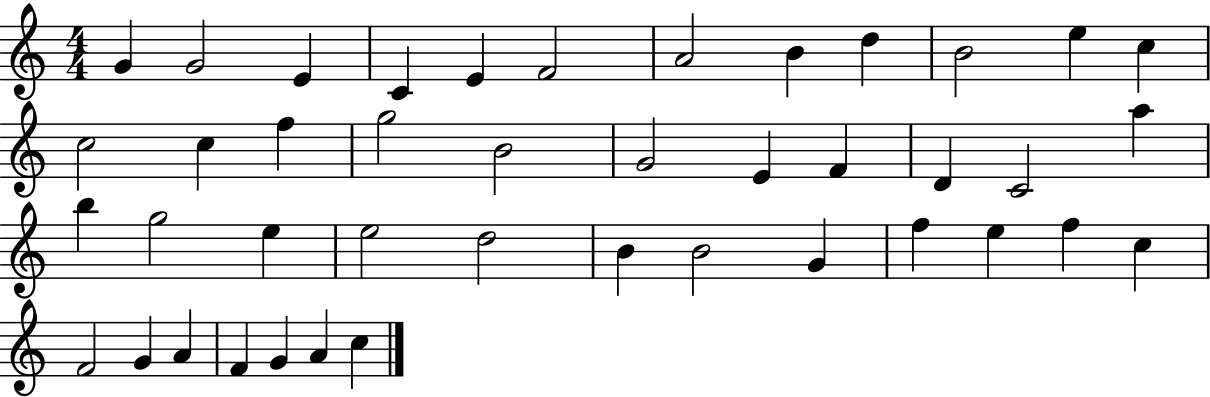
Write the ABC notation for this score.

X:1
T:
M:4/4
L:1/8
K:C
G2 G4 E2 | C2 E2 F4 | A4 B2 d2 | B4 e2 c2 |
c4 c2 f2 | g4 B4 | G4 E2 F2 | D2 C4 a2 |
b2 g4 e2 | e4 d4 | B2 B4 G2 | f2 e2 f2 c2 |
F4 G2 A2 | F2 G2 A2 c2 |]